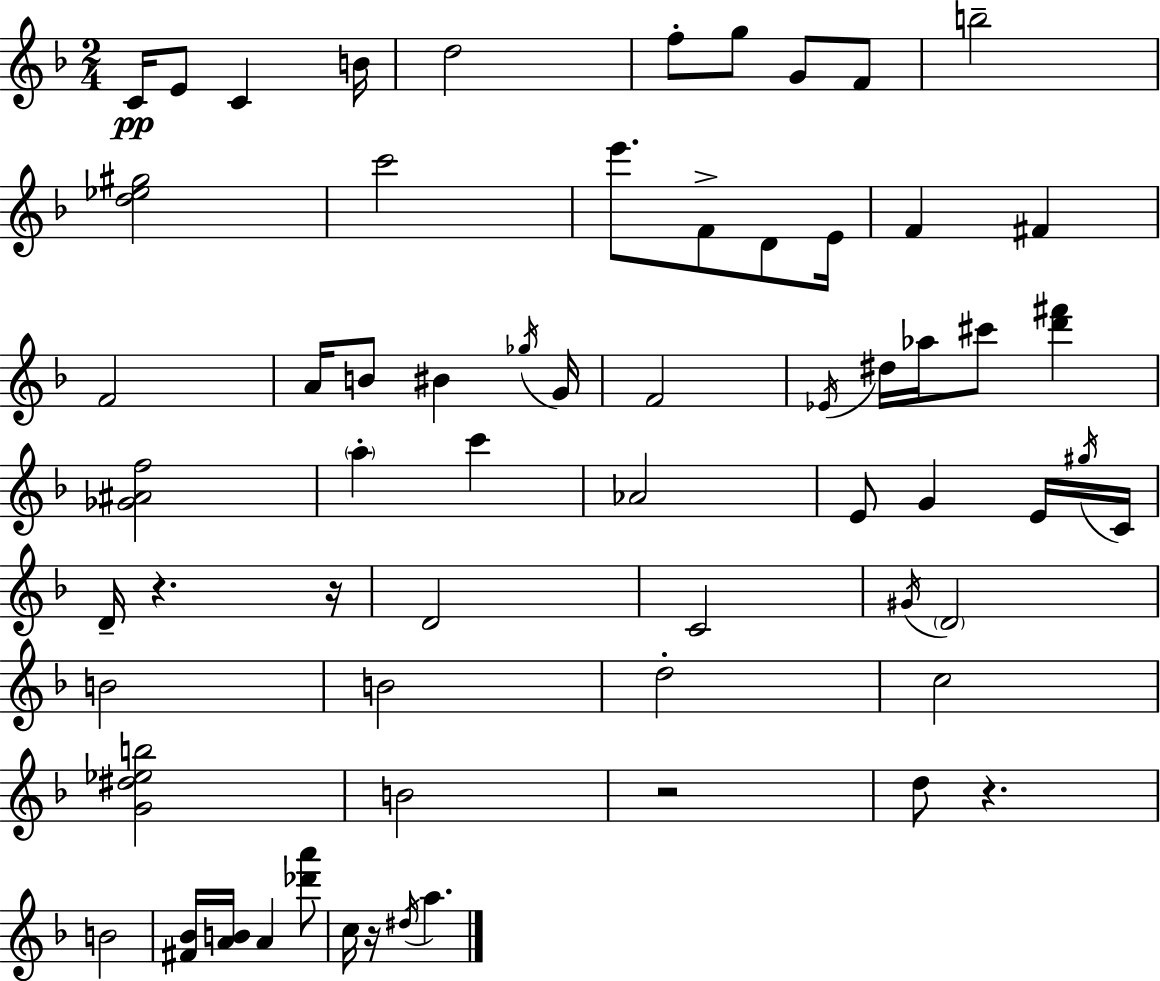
C4/s E4/e C4/q B4/s D5/h F5/e G5/e G4/e F4/e B5/h [D5,Eb5,G#5]/h C6/h E6/e. F4/e D4/e E4/s F4/q F#4/q F4/h A4/s B4/e B#4/q {Gb5/s} G4/s F4/h {Eb4/s} D#5/s Ab5/s C#6/e [D6,F#6]/q [Gb4,A#4,F5]/h A5/q C6/q Ab4/h E4/e G4/q E4/s {G#5/s} C4/s D4/s R/q. R/s D4/h C4/h {G#4/s} D4/h B4/h B4/h D5/h C5/h [G4,D#5,Eb5,B5]/h B4/h R/h D5/e R/q. B4/h [F#4,Bb4]/s [A4,B4]/s A4/q [Db6,A6]/e C5/s R/s {D#5/s} A5/q.